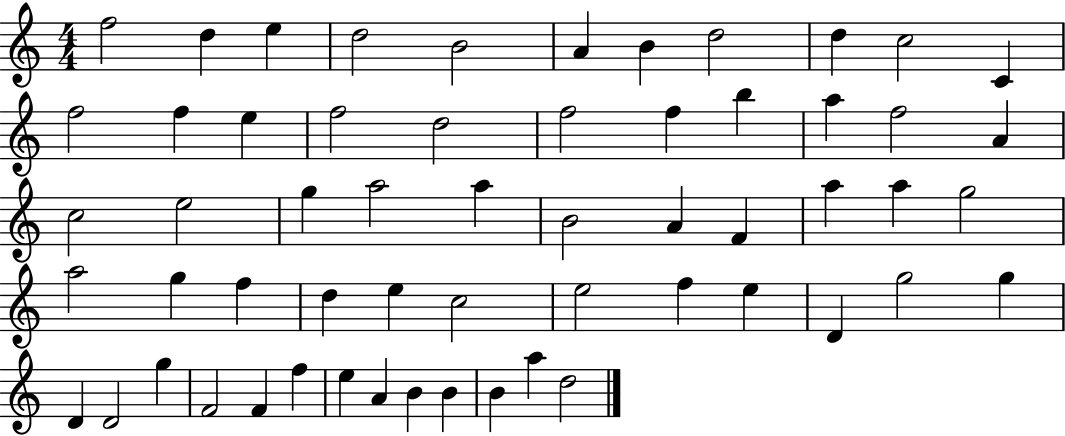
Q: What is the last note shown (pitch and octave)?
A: D5